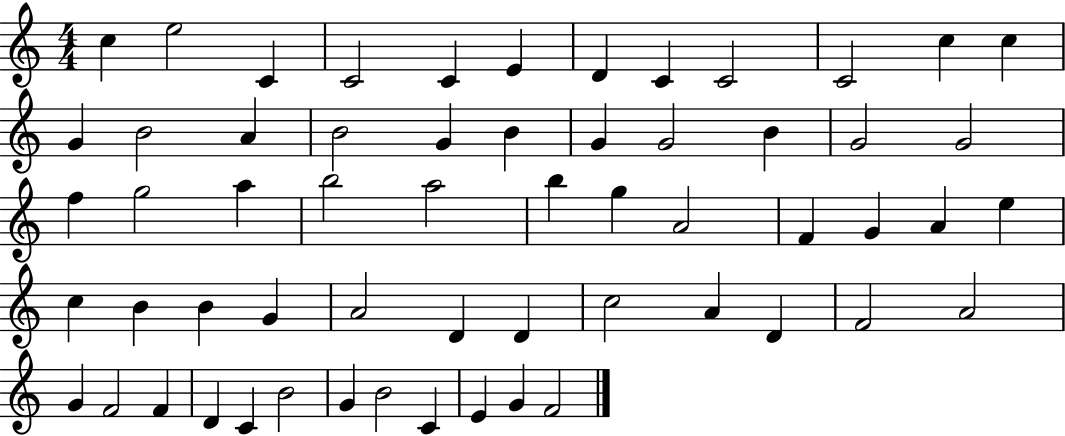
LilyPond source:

{
  \clef treble
  \numericTimeSignature
  \time 4/4
  \key c \major
  c''4 e''2 c'4 | c'2 c'4 e'4 | d'4 c'4 c'2 | c'2 c''4 c''4 | \break g'4 b'2 a'4 | b'2 g'4 b'4 | g'4 g'2 b'4 | g'2 g'2 | \break f''4 g''2 a''4 | b''2 a''2 | b''4 g''4 a'2 | f'4 g'4 a'4 e''4 | \break c''4 b'4 b'4 g'4 | a'2 d'4 d'4 | c''2 a'4 d'4 | f'2 a'2 | \break g'4 f'2 f'4 | d'4 c'4 b'2 | g'4 b'2 c'4 | e'4 g'4 f'2 | \break \bar "|."
}